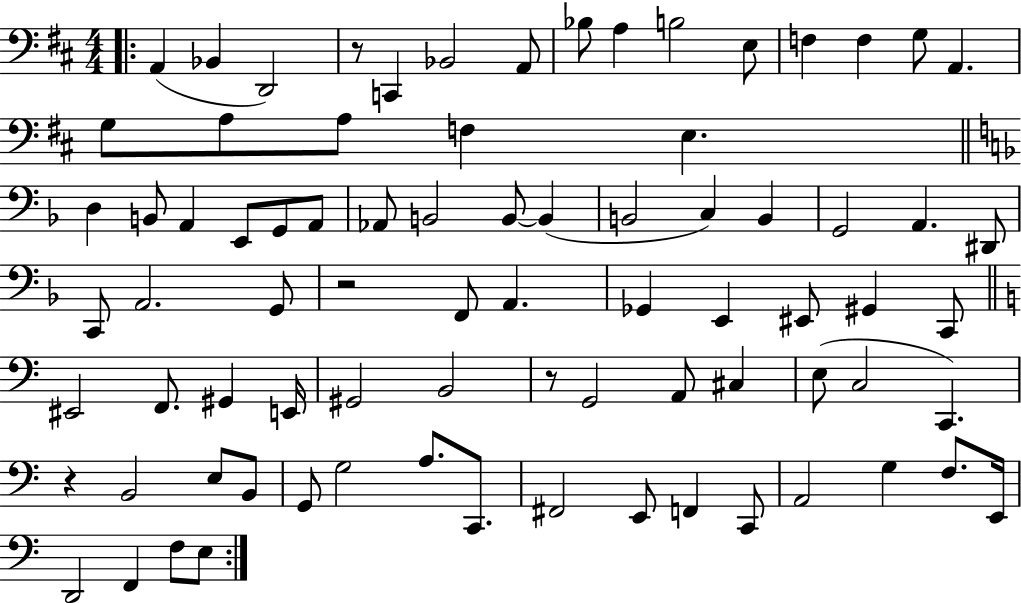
{
  \clef bass
  \numericTimeSignature
  \time 4/4
  \key d \major
  \repeat volta 2 { \bar ".|:" a,4( bes,4 d,2) | r8 c,4 bes,2 a,8 | bes8 a4 b2 e8 | f4 f4 g8 a,4. | \break g8 a8 a8 f4 e4. | \bar "||" \break \key f \major d4 b,8 a,4 e,8 g,8 a,8 | aes,8 b,2 b,8~ b,4( | b,2 c4) b,4 | g,2 a,4. dis,8 | \break c,8 a,2. g,8 | r2 f,8 a,4. | ges,4 e,4 eis,8 gis,4 c,8 | \bar "||" \break \key c \major eis,2 f,8. gis,4 e,16 | gis,2 b,2 | r8 g,2 a,8 cis4 | e8( c2 c,4.) | \break r4 b,2 e8 b,8 | g,8 g2 a8. c,8. | fis,2 e,8 f,4 c,8 | a,2 g4 f8. e,16 | \break d,2 f,4 f8 e8 | }
}